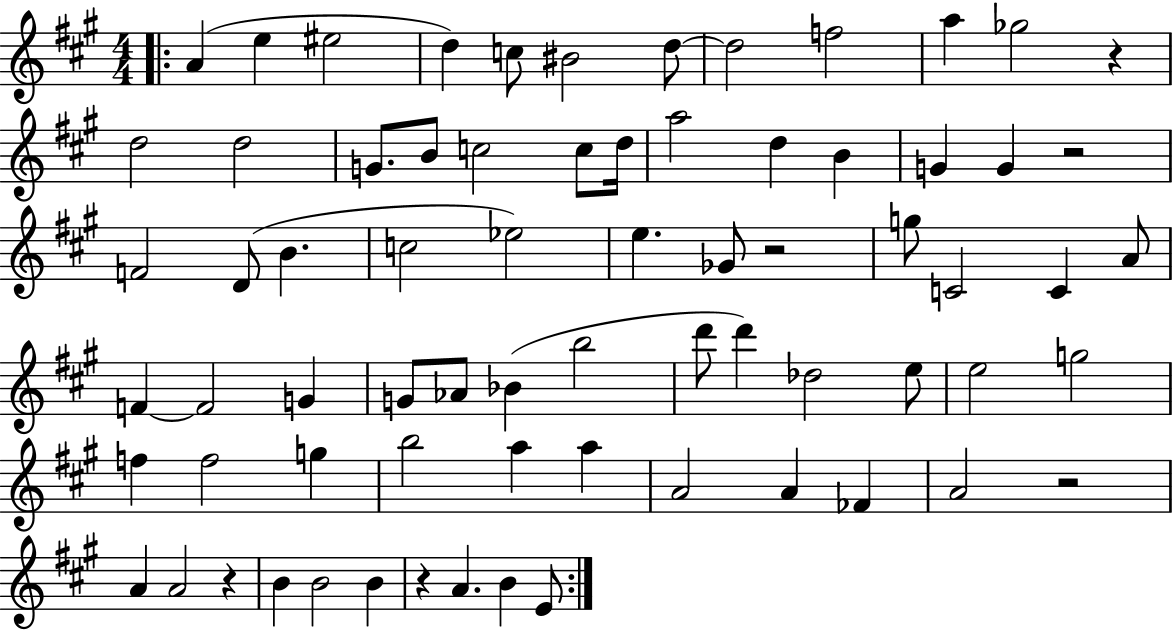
A4/q E5/q E#5/h D5/q C5/e B#4/h D5/e D5/h F5/h A5/q Gb5/h R/q D5/h D5/h G4/e. B4/e C5/h C5/e D5/s A5/h D5/q B4/q G4/q G4/q R/h F4/h D4/e B4/q. C5/h Eb5/h E5/q. Gb4/e R/h G5/e C4/h C4/q A4/e F4/q F4/h G4/q G4/e Ab4/e Bb4/q B5/h D6/e D6/q Db5/h E5/e E5/h G5/h F5/q F5/h G5/q B5/h A5/q A5/q A4/h A4/q Fb4/q A4/h R/h A4/q A4/h R/q B4/q B4/h B4/q R/q A4/q. B4/q E4/e